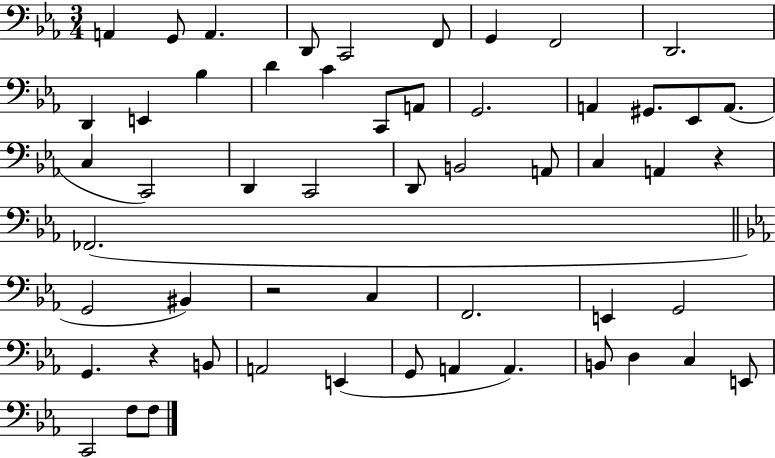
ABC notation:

X:1
T:
M:3/4
L:1/8
K:Eb clef=bass
=A,,2 G,, =A,,3 | D,, C,,4 F,, | G,,2 F,,4 | D,,6 |
D,,2 =E,,2 B,2 | D2 C2 C,, =A,, | G,,6 | =A,,2 ^G,,3/2 E,, (=A,,3/2 |
C,2 C,,4) | D,,2 C,,4 | D,, =B,,4 =A,, | C,2 =A,,2 z2 |
(_F,,6 ||
K:Eb clef=bass
G,,4 ^B,,2) | z4 C,2 | F,,6 | =E,,2 G,,4 |
G,,3 z2 =B,, | =A,,4 (=E,,2 | G,, =A,,2 =A,,3) | =B,, D,2 C,2 =E,, |
C,,4 F, F, |]